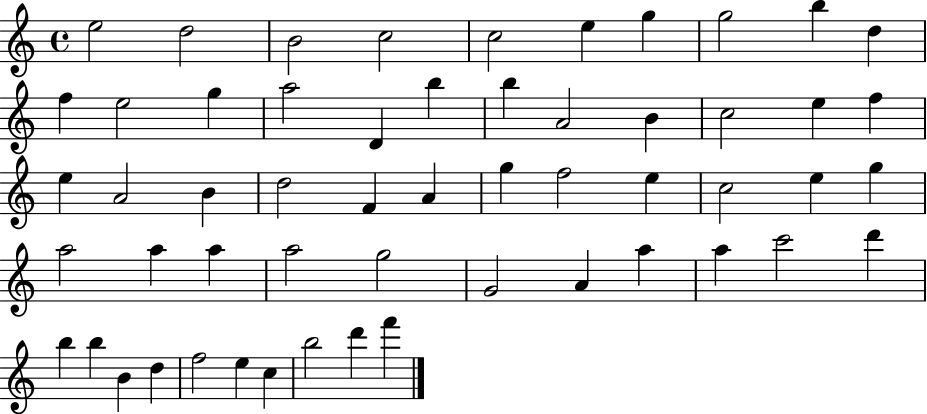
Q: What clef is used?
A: treble